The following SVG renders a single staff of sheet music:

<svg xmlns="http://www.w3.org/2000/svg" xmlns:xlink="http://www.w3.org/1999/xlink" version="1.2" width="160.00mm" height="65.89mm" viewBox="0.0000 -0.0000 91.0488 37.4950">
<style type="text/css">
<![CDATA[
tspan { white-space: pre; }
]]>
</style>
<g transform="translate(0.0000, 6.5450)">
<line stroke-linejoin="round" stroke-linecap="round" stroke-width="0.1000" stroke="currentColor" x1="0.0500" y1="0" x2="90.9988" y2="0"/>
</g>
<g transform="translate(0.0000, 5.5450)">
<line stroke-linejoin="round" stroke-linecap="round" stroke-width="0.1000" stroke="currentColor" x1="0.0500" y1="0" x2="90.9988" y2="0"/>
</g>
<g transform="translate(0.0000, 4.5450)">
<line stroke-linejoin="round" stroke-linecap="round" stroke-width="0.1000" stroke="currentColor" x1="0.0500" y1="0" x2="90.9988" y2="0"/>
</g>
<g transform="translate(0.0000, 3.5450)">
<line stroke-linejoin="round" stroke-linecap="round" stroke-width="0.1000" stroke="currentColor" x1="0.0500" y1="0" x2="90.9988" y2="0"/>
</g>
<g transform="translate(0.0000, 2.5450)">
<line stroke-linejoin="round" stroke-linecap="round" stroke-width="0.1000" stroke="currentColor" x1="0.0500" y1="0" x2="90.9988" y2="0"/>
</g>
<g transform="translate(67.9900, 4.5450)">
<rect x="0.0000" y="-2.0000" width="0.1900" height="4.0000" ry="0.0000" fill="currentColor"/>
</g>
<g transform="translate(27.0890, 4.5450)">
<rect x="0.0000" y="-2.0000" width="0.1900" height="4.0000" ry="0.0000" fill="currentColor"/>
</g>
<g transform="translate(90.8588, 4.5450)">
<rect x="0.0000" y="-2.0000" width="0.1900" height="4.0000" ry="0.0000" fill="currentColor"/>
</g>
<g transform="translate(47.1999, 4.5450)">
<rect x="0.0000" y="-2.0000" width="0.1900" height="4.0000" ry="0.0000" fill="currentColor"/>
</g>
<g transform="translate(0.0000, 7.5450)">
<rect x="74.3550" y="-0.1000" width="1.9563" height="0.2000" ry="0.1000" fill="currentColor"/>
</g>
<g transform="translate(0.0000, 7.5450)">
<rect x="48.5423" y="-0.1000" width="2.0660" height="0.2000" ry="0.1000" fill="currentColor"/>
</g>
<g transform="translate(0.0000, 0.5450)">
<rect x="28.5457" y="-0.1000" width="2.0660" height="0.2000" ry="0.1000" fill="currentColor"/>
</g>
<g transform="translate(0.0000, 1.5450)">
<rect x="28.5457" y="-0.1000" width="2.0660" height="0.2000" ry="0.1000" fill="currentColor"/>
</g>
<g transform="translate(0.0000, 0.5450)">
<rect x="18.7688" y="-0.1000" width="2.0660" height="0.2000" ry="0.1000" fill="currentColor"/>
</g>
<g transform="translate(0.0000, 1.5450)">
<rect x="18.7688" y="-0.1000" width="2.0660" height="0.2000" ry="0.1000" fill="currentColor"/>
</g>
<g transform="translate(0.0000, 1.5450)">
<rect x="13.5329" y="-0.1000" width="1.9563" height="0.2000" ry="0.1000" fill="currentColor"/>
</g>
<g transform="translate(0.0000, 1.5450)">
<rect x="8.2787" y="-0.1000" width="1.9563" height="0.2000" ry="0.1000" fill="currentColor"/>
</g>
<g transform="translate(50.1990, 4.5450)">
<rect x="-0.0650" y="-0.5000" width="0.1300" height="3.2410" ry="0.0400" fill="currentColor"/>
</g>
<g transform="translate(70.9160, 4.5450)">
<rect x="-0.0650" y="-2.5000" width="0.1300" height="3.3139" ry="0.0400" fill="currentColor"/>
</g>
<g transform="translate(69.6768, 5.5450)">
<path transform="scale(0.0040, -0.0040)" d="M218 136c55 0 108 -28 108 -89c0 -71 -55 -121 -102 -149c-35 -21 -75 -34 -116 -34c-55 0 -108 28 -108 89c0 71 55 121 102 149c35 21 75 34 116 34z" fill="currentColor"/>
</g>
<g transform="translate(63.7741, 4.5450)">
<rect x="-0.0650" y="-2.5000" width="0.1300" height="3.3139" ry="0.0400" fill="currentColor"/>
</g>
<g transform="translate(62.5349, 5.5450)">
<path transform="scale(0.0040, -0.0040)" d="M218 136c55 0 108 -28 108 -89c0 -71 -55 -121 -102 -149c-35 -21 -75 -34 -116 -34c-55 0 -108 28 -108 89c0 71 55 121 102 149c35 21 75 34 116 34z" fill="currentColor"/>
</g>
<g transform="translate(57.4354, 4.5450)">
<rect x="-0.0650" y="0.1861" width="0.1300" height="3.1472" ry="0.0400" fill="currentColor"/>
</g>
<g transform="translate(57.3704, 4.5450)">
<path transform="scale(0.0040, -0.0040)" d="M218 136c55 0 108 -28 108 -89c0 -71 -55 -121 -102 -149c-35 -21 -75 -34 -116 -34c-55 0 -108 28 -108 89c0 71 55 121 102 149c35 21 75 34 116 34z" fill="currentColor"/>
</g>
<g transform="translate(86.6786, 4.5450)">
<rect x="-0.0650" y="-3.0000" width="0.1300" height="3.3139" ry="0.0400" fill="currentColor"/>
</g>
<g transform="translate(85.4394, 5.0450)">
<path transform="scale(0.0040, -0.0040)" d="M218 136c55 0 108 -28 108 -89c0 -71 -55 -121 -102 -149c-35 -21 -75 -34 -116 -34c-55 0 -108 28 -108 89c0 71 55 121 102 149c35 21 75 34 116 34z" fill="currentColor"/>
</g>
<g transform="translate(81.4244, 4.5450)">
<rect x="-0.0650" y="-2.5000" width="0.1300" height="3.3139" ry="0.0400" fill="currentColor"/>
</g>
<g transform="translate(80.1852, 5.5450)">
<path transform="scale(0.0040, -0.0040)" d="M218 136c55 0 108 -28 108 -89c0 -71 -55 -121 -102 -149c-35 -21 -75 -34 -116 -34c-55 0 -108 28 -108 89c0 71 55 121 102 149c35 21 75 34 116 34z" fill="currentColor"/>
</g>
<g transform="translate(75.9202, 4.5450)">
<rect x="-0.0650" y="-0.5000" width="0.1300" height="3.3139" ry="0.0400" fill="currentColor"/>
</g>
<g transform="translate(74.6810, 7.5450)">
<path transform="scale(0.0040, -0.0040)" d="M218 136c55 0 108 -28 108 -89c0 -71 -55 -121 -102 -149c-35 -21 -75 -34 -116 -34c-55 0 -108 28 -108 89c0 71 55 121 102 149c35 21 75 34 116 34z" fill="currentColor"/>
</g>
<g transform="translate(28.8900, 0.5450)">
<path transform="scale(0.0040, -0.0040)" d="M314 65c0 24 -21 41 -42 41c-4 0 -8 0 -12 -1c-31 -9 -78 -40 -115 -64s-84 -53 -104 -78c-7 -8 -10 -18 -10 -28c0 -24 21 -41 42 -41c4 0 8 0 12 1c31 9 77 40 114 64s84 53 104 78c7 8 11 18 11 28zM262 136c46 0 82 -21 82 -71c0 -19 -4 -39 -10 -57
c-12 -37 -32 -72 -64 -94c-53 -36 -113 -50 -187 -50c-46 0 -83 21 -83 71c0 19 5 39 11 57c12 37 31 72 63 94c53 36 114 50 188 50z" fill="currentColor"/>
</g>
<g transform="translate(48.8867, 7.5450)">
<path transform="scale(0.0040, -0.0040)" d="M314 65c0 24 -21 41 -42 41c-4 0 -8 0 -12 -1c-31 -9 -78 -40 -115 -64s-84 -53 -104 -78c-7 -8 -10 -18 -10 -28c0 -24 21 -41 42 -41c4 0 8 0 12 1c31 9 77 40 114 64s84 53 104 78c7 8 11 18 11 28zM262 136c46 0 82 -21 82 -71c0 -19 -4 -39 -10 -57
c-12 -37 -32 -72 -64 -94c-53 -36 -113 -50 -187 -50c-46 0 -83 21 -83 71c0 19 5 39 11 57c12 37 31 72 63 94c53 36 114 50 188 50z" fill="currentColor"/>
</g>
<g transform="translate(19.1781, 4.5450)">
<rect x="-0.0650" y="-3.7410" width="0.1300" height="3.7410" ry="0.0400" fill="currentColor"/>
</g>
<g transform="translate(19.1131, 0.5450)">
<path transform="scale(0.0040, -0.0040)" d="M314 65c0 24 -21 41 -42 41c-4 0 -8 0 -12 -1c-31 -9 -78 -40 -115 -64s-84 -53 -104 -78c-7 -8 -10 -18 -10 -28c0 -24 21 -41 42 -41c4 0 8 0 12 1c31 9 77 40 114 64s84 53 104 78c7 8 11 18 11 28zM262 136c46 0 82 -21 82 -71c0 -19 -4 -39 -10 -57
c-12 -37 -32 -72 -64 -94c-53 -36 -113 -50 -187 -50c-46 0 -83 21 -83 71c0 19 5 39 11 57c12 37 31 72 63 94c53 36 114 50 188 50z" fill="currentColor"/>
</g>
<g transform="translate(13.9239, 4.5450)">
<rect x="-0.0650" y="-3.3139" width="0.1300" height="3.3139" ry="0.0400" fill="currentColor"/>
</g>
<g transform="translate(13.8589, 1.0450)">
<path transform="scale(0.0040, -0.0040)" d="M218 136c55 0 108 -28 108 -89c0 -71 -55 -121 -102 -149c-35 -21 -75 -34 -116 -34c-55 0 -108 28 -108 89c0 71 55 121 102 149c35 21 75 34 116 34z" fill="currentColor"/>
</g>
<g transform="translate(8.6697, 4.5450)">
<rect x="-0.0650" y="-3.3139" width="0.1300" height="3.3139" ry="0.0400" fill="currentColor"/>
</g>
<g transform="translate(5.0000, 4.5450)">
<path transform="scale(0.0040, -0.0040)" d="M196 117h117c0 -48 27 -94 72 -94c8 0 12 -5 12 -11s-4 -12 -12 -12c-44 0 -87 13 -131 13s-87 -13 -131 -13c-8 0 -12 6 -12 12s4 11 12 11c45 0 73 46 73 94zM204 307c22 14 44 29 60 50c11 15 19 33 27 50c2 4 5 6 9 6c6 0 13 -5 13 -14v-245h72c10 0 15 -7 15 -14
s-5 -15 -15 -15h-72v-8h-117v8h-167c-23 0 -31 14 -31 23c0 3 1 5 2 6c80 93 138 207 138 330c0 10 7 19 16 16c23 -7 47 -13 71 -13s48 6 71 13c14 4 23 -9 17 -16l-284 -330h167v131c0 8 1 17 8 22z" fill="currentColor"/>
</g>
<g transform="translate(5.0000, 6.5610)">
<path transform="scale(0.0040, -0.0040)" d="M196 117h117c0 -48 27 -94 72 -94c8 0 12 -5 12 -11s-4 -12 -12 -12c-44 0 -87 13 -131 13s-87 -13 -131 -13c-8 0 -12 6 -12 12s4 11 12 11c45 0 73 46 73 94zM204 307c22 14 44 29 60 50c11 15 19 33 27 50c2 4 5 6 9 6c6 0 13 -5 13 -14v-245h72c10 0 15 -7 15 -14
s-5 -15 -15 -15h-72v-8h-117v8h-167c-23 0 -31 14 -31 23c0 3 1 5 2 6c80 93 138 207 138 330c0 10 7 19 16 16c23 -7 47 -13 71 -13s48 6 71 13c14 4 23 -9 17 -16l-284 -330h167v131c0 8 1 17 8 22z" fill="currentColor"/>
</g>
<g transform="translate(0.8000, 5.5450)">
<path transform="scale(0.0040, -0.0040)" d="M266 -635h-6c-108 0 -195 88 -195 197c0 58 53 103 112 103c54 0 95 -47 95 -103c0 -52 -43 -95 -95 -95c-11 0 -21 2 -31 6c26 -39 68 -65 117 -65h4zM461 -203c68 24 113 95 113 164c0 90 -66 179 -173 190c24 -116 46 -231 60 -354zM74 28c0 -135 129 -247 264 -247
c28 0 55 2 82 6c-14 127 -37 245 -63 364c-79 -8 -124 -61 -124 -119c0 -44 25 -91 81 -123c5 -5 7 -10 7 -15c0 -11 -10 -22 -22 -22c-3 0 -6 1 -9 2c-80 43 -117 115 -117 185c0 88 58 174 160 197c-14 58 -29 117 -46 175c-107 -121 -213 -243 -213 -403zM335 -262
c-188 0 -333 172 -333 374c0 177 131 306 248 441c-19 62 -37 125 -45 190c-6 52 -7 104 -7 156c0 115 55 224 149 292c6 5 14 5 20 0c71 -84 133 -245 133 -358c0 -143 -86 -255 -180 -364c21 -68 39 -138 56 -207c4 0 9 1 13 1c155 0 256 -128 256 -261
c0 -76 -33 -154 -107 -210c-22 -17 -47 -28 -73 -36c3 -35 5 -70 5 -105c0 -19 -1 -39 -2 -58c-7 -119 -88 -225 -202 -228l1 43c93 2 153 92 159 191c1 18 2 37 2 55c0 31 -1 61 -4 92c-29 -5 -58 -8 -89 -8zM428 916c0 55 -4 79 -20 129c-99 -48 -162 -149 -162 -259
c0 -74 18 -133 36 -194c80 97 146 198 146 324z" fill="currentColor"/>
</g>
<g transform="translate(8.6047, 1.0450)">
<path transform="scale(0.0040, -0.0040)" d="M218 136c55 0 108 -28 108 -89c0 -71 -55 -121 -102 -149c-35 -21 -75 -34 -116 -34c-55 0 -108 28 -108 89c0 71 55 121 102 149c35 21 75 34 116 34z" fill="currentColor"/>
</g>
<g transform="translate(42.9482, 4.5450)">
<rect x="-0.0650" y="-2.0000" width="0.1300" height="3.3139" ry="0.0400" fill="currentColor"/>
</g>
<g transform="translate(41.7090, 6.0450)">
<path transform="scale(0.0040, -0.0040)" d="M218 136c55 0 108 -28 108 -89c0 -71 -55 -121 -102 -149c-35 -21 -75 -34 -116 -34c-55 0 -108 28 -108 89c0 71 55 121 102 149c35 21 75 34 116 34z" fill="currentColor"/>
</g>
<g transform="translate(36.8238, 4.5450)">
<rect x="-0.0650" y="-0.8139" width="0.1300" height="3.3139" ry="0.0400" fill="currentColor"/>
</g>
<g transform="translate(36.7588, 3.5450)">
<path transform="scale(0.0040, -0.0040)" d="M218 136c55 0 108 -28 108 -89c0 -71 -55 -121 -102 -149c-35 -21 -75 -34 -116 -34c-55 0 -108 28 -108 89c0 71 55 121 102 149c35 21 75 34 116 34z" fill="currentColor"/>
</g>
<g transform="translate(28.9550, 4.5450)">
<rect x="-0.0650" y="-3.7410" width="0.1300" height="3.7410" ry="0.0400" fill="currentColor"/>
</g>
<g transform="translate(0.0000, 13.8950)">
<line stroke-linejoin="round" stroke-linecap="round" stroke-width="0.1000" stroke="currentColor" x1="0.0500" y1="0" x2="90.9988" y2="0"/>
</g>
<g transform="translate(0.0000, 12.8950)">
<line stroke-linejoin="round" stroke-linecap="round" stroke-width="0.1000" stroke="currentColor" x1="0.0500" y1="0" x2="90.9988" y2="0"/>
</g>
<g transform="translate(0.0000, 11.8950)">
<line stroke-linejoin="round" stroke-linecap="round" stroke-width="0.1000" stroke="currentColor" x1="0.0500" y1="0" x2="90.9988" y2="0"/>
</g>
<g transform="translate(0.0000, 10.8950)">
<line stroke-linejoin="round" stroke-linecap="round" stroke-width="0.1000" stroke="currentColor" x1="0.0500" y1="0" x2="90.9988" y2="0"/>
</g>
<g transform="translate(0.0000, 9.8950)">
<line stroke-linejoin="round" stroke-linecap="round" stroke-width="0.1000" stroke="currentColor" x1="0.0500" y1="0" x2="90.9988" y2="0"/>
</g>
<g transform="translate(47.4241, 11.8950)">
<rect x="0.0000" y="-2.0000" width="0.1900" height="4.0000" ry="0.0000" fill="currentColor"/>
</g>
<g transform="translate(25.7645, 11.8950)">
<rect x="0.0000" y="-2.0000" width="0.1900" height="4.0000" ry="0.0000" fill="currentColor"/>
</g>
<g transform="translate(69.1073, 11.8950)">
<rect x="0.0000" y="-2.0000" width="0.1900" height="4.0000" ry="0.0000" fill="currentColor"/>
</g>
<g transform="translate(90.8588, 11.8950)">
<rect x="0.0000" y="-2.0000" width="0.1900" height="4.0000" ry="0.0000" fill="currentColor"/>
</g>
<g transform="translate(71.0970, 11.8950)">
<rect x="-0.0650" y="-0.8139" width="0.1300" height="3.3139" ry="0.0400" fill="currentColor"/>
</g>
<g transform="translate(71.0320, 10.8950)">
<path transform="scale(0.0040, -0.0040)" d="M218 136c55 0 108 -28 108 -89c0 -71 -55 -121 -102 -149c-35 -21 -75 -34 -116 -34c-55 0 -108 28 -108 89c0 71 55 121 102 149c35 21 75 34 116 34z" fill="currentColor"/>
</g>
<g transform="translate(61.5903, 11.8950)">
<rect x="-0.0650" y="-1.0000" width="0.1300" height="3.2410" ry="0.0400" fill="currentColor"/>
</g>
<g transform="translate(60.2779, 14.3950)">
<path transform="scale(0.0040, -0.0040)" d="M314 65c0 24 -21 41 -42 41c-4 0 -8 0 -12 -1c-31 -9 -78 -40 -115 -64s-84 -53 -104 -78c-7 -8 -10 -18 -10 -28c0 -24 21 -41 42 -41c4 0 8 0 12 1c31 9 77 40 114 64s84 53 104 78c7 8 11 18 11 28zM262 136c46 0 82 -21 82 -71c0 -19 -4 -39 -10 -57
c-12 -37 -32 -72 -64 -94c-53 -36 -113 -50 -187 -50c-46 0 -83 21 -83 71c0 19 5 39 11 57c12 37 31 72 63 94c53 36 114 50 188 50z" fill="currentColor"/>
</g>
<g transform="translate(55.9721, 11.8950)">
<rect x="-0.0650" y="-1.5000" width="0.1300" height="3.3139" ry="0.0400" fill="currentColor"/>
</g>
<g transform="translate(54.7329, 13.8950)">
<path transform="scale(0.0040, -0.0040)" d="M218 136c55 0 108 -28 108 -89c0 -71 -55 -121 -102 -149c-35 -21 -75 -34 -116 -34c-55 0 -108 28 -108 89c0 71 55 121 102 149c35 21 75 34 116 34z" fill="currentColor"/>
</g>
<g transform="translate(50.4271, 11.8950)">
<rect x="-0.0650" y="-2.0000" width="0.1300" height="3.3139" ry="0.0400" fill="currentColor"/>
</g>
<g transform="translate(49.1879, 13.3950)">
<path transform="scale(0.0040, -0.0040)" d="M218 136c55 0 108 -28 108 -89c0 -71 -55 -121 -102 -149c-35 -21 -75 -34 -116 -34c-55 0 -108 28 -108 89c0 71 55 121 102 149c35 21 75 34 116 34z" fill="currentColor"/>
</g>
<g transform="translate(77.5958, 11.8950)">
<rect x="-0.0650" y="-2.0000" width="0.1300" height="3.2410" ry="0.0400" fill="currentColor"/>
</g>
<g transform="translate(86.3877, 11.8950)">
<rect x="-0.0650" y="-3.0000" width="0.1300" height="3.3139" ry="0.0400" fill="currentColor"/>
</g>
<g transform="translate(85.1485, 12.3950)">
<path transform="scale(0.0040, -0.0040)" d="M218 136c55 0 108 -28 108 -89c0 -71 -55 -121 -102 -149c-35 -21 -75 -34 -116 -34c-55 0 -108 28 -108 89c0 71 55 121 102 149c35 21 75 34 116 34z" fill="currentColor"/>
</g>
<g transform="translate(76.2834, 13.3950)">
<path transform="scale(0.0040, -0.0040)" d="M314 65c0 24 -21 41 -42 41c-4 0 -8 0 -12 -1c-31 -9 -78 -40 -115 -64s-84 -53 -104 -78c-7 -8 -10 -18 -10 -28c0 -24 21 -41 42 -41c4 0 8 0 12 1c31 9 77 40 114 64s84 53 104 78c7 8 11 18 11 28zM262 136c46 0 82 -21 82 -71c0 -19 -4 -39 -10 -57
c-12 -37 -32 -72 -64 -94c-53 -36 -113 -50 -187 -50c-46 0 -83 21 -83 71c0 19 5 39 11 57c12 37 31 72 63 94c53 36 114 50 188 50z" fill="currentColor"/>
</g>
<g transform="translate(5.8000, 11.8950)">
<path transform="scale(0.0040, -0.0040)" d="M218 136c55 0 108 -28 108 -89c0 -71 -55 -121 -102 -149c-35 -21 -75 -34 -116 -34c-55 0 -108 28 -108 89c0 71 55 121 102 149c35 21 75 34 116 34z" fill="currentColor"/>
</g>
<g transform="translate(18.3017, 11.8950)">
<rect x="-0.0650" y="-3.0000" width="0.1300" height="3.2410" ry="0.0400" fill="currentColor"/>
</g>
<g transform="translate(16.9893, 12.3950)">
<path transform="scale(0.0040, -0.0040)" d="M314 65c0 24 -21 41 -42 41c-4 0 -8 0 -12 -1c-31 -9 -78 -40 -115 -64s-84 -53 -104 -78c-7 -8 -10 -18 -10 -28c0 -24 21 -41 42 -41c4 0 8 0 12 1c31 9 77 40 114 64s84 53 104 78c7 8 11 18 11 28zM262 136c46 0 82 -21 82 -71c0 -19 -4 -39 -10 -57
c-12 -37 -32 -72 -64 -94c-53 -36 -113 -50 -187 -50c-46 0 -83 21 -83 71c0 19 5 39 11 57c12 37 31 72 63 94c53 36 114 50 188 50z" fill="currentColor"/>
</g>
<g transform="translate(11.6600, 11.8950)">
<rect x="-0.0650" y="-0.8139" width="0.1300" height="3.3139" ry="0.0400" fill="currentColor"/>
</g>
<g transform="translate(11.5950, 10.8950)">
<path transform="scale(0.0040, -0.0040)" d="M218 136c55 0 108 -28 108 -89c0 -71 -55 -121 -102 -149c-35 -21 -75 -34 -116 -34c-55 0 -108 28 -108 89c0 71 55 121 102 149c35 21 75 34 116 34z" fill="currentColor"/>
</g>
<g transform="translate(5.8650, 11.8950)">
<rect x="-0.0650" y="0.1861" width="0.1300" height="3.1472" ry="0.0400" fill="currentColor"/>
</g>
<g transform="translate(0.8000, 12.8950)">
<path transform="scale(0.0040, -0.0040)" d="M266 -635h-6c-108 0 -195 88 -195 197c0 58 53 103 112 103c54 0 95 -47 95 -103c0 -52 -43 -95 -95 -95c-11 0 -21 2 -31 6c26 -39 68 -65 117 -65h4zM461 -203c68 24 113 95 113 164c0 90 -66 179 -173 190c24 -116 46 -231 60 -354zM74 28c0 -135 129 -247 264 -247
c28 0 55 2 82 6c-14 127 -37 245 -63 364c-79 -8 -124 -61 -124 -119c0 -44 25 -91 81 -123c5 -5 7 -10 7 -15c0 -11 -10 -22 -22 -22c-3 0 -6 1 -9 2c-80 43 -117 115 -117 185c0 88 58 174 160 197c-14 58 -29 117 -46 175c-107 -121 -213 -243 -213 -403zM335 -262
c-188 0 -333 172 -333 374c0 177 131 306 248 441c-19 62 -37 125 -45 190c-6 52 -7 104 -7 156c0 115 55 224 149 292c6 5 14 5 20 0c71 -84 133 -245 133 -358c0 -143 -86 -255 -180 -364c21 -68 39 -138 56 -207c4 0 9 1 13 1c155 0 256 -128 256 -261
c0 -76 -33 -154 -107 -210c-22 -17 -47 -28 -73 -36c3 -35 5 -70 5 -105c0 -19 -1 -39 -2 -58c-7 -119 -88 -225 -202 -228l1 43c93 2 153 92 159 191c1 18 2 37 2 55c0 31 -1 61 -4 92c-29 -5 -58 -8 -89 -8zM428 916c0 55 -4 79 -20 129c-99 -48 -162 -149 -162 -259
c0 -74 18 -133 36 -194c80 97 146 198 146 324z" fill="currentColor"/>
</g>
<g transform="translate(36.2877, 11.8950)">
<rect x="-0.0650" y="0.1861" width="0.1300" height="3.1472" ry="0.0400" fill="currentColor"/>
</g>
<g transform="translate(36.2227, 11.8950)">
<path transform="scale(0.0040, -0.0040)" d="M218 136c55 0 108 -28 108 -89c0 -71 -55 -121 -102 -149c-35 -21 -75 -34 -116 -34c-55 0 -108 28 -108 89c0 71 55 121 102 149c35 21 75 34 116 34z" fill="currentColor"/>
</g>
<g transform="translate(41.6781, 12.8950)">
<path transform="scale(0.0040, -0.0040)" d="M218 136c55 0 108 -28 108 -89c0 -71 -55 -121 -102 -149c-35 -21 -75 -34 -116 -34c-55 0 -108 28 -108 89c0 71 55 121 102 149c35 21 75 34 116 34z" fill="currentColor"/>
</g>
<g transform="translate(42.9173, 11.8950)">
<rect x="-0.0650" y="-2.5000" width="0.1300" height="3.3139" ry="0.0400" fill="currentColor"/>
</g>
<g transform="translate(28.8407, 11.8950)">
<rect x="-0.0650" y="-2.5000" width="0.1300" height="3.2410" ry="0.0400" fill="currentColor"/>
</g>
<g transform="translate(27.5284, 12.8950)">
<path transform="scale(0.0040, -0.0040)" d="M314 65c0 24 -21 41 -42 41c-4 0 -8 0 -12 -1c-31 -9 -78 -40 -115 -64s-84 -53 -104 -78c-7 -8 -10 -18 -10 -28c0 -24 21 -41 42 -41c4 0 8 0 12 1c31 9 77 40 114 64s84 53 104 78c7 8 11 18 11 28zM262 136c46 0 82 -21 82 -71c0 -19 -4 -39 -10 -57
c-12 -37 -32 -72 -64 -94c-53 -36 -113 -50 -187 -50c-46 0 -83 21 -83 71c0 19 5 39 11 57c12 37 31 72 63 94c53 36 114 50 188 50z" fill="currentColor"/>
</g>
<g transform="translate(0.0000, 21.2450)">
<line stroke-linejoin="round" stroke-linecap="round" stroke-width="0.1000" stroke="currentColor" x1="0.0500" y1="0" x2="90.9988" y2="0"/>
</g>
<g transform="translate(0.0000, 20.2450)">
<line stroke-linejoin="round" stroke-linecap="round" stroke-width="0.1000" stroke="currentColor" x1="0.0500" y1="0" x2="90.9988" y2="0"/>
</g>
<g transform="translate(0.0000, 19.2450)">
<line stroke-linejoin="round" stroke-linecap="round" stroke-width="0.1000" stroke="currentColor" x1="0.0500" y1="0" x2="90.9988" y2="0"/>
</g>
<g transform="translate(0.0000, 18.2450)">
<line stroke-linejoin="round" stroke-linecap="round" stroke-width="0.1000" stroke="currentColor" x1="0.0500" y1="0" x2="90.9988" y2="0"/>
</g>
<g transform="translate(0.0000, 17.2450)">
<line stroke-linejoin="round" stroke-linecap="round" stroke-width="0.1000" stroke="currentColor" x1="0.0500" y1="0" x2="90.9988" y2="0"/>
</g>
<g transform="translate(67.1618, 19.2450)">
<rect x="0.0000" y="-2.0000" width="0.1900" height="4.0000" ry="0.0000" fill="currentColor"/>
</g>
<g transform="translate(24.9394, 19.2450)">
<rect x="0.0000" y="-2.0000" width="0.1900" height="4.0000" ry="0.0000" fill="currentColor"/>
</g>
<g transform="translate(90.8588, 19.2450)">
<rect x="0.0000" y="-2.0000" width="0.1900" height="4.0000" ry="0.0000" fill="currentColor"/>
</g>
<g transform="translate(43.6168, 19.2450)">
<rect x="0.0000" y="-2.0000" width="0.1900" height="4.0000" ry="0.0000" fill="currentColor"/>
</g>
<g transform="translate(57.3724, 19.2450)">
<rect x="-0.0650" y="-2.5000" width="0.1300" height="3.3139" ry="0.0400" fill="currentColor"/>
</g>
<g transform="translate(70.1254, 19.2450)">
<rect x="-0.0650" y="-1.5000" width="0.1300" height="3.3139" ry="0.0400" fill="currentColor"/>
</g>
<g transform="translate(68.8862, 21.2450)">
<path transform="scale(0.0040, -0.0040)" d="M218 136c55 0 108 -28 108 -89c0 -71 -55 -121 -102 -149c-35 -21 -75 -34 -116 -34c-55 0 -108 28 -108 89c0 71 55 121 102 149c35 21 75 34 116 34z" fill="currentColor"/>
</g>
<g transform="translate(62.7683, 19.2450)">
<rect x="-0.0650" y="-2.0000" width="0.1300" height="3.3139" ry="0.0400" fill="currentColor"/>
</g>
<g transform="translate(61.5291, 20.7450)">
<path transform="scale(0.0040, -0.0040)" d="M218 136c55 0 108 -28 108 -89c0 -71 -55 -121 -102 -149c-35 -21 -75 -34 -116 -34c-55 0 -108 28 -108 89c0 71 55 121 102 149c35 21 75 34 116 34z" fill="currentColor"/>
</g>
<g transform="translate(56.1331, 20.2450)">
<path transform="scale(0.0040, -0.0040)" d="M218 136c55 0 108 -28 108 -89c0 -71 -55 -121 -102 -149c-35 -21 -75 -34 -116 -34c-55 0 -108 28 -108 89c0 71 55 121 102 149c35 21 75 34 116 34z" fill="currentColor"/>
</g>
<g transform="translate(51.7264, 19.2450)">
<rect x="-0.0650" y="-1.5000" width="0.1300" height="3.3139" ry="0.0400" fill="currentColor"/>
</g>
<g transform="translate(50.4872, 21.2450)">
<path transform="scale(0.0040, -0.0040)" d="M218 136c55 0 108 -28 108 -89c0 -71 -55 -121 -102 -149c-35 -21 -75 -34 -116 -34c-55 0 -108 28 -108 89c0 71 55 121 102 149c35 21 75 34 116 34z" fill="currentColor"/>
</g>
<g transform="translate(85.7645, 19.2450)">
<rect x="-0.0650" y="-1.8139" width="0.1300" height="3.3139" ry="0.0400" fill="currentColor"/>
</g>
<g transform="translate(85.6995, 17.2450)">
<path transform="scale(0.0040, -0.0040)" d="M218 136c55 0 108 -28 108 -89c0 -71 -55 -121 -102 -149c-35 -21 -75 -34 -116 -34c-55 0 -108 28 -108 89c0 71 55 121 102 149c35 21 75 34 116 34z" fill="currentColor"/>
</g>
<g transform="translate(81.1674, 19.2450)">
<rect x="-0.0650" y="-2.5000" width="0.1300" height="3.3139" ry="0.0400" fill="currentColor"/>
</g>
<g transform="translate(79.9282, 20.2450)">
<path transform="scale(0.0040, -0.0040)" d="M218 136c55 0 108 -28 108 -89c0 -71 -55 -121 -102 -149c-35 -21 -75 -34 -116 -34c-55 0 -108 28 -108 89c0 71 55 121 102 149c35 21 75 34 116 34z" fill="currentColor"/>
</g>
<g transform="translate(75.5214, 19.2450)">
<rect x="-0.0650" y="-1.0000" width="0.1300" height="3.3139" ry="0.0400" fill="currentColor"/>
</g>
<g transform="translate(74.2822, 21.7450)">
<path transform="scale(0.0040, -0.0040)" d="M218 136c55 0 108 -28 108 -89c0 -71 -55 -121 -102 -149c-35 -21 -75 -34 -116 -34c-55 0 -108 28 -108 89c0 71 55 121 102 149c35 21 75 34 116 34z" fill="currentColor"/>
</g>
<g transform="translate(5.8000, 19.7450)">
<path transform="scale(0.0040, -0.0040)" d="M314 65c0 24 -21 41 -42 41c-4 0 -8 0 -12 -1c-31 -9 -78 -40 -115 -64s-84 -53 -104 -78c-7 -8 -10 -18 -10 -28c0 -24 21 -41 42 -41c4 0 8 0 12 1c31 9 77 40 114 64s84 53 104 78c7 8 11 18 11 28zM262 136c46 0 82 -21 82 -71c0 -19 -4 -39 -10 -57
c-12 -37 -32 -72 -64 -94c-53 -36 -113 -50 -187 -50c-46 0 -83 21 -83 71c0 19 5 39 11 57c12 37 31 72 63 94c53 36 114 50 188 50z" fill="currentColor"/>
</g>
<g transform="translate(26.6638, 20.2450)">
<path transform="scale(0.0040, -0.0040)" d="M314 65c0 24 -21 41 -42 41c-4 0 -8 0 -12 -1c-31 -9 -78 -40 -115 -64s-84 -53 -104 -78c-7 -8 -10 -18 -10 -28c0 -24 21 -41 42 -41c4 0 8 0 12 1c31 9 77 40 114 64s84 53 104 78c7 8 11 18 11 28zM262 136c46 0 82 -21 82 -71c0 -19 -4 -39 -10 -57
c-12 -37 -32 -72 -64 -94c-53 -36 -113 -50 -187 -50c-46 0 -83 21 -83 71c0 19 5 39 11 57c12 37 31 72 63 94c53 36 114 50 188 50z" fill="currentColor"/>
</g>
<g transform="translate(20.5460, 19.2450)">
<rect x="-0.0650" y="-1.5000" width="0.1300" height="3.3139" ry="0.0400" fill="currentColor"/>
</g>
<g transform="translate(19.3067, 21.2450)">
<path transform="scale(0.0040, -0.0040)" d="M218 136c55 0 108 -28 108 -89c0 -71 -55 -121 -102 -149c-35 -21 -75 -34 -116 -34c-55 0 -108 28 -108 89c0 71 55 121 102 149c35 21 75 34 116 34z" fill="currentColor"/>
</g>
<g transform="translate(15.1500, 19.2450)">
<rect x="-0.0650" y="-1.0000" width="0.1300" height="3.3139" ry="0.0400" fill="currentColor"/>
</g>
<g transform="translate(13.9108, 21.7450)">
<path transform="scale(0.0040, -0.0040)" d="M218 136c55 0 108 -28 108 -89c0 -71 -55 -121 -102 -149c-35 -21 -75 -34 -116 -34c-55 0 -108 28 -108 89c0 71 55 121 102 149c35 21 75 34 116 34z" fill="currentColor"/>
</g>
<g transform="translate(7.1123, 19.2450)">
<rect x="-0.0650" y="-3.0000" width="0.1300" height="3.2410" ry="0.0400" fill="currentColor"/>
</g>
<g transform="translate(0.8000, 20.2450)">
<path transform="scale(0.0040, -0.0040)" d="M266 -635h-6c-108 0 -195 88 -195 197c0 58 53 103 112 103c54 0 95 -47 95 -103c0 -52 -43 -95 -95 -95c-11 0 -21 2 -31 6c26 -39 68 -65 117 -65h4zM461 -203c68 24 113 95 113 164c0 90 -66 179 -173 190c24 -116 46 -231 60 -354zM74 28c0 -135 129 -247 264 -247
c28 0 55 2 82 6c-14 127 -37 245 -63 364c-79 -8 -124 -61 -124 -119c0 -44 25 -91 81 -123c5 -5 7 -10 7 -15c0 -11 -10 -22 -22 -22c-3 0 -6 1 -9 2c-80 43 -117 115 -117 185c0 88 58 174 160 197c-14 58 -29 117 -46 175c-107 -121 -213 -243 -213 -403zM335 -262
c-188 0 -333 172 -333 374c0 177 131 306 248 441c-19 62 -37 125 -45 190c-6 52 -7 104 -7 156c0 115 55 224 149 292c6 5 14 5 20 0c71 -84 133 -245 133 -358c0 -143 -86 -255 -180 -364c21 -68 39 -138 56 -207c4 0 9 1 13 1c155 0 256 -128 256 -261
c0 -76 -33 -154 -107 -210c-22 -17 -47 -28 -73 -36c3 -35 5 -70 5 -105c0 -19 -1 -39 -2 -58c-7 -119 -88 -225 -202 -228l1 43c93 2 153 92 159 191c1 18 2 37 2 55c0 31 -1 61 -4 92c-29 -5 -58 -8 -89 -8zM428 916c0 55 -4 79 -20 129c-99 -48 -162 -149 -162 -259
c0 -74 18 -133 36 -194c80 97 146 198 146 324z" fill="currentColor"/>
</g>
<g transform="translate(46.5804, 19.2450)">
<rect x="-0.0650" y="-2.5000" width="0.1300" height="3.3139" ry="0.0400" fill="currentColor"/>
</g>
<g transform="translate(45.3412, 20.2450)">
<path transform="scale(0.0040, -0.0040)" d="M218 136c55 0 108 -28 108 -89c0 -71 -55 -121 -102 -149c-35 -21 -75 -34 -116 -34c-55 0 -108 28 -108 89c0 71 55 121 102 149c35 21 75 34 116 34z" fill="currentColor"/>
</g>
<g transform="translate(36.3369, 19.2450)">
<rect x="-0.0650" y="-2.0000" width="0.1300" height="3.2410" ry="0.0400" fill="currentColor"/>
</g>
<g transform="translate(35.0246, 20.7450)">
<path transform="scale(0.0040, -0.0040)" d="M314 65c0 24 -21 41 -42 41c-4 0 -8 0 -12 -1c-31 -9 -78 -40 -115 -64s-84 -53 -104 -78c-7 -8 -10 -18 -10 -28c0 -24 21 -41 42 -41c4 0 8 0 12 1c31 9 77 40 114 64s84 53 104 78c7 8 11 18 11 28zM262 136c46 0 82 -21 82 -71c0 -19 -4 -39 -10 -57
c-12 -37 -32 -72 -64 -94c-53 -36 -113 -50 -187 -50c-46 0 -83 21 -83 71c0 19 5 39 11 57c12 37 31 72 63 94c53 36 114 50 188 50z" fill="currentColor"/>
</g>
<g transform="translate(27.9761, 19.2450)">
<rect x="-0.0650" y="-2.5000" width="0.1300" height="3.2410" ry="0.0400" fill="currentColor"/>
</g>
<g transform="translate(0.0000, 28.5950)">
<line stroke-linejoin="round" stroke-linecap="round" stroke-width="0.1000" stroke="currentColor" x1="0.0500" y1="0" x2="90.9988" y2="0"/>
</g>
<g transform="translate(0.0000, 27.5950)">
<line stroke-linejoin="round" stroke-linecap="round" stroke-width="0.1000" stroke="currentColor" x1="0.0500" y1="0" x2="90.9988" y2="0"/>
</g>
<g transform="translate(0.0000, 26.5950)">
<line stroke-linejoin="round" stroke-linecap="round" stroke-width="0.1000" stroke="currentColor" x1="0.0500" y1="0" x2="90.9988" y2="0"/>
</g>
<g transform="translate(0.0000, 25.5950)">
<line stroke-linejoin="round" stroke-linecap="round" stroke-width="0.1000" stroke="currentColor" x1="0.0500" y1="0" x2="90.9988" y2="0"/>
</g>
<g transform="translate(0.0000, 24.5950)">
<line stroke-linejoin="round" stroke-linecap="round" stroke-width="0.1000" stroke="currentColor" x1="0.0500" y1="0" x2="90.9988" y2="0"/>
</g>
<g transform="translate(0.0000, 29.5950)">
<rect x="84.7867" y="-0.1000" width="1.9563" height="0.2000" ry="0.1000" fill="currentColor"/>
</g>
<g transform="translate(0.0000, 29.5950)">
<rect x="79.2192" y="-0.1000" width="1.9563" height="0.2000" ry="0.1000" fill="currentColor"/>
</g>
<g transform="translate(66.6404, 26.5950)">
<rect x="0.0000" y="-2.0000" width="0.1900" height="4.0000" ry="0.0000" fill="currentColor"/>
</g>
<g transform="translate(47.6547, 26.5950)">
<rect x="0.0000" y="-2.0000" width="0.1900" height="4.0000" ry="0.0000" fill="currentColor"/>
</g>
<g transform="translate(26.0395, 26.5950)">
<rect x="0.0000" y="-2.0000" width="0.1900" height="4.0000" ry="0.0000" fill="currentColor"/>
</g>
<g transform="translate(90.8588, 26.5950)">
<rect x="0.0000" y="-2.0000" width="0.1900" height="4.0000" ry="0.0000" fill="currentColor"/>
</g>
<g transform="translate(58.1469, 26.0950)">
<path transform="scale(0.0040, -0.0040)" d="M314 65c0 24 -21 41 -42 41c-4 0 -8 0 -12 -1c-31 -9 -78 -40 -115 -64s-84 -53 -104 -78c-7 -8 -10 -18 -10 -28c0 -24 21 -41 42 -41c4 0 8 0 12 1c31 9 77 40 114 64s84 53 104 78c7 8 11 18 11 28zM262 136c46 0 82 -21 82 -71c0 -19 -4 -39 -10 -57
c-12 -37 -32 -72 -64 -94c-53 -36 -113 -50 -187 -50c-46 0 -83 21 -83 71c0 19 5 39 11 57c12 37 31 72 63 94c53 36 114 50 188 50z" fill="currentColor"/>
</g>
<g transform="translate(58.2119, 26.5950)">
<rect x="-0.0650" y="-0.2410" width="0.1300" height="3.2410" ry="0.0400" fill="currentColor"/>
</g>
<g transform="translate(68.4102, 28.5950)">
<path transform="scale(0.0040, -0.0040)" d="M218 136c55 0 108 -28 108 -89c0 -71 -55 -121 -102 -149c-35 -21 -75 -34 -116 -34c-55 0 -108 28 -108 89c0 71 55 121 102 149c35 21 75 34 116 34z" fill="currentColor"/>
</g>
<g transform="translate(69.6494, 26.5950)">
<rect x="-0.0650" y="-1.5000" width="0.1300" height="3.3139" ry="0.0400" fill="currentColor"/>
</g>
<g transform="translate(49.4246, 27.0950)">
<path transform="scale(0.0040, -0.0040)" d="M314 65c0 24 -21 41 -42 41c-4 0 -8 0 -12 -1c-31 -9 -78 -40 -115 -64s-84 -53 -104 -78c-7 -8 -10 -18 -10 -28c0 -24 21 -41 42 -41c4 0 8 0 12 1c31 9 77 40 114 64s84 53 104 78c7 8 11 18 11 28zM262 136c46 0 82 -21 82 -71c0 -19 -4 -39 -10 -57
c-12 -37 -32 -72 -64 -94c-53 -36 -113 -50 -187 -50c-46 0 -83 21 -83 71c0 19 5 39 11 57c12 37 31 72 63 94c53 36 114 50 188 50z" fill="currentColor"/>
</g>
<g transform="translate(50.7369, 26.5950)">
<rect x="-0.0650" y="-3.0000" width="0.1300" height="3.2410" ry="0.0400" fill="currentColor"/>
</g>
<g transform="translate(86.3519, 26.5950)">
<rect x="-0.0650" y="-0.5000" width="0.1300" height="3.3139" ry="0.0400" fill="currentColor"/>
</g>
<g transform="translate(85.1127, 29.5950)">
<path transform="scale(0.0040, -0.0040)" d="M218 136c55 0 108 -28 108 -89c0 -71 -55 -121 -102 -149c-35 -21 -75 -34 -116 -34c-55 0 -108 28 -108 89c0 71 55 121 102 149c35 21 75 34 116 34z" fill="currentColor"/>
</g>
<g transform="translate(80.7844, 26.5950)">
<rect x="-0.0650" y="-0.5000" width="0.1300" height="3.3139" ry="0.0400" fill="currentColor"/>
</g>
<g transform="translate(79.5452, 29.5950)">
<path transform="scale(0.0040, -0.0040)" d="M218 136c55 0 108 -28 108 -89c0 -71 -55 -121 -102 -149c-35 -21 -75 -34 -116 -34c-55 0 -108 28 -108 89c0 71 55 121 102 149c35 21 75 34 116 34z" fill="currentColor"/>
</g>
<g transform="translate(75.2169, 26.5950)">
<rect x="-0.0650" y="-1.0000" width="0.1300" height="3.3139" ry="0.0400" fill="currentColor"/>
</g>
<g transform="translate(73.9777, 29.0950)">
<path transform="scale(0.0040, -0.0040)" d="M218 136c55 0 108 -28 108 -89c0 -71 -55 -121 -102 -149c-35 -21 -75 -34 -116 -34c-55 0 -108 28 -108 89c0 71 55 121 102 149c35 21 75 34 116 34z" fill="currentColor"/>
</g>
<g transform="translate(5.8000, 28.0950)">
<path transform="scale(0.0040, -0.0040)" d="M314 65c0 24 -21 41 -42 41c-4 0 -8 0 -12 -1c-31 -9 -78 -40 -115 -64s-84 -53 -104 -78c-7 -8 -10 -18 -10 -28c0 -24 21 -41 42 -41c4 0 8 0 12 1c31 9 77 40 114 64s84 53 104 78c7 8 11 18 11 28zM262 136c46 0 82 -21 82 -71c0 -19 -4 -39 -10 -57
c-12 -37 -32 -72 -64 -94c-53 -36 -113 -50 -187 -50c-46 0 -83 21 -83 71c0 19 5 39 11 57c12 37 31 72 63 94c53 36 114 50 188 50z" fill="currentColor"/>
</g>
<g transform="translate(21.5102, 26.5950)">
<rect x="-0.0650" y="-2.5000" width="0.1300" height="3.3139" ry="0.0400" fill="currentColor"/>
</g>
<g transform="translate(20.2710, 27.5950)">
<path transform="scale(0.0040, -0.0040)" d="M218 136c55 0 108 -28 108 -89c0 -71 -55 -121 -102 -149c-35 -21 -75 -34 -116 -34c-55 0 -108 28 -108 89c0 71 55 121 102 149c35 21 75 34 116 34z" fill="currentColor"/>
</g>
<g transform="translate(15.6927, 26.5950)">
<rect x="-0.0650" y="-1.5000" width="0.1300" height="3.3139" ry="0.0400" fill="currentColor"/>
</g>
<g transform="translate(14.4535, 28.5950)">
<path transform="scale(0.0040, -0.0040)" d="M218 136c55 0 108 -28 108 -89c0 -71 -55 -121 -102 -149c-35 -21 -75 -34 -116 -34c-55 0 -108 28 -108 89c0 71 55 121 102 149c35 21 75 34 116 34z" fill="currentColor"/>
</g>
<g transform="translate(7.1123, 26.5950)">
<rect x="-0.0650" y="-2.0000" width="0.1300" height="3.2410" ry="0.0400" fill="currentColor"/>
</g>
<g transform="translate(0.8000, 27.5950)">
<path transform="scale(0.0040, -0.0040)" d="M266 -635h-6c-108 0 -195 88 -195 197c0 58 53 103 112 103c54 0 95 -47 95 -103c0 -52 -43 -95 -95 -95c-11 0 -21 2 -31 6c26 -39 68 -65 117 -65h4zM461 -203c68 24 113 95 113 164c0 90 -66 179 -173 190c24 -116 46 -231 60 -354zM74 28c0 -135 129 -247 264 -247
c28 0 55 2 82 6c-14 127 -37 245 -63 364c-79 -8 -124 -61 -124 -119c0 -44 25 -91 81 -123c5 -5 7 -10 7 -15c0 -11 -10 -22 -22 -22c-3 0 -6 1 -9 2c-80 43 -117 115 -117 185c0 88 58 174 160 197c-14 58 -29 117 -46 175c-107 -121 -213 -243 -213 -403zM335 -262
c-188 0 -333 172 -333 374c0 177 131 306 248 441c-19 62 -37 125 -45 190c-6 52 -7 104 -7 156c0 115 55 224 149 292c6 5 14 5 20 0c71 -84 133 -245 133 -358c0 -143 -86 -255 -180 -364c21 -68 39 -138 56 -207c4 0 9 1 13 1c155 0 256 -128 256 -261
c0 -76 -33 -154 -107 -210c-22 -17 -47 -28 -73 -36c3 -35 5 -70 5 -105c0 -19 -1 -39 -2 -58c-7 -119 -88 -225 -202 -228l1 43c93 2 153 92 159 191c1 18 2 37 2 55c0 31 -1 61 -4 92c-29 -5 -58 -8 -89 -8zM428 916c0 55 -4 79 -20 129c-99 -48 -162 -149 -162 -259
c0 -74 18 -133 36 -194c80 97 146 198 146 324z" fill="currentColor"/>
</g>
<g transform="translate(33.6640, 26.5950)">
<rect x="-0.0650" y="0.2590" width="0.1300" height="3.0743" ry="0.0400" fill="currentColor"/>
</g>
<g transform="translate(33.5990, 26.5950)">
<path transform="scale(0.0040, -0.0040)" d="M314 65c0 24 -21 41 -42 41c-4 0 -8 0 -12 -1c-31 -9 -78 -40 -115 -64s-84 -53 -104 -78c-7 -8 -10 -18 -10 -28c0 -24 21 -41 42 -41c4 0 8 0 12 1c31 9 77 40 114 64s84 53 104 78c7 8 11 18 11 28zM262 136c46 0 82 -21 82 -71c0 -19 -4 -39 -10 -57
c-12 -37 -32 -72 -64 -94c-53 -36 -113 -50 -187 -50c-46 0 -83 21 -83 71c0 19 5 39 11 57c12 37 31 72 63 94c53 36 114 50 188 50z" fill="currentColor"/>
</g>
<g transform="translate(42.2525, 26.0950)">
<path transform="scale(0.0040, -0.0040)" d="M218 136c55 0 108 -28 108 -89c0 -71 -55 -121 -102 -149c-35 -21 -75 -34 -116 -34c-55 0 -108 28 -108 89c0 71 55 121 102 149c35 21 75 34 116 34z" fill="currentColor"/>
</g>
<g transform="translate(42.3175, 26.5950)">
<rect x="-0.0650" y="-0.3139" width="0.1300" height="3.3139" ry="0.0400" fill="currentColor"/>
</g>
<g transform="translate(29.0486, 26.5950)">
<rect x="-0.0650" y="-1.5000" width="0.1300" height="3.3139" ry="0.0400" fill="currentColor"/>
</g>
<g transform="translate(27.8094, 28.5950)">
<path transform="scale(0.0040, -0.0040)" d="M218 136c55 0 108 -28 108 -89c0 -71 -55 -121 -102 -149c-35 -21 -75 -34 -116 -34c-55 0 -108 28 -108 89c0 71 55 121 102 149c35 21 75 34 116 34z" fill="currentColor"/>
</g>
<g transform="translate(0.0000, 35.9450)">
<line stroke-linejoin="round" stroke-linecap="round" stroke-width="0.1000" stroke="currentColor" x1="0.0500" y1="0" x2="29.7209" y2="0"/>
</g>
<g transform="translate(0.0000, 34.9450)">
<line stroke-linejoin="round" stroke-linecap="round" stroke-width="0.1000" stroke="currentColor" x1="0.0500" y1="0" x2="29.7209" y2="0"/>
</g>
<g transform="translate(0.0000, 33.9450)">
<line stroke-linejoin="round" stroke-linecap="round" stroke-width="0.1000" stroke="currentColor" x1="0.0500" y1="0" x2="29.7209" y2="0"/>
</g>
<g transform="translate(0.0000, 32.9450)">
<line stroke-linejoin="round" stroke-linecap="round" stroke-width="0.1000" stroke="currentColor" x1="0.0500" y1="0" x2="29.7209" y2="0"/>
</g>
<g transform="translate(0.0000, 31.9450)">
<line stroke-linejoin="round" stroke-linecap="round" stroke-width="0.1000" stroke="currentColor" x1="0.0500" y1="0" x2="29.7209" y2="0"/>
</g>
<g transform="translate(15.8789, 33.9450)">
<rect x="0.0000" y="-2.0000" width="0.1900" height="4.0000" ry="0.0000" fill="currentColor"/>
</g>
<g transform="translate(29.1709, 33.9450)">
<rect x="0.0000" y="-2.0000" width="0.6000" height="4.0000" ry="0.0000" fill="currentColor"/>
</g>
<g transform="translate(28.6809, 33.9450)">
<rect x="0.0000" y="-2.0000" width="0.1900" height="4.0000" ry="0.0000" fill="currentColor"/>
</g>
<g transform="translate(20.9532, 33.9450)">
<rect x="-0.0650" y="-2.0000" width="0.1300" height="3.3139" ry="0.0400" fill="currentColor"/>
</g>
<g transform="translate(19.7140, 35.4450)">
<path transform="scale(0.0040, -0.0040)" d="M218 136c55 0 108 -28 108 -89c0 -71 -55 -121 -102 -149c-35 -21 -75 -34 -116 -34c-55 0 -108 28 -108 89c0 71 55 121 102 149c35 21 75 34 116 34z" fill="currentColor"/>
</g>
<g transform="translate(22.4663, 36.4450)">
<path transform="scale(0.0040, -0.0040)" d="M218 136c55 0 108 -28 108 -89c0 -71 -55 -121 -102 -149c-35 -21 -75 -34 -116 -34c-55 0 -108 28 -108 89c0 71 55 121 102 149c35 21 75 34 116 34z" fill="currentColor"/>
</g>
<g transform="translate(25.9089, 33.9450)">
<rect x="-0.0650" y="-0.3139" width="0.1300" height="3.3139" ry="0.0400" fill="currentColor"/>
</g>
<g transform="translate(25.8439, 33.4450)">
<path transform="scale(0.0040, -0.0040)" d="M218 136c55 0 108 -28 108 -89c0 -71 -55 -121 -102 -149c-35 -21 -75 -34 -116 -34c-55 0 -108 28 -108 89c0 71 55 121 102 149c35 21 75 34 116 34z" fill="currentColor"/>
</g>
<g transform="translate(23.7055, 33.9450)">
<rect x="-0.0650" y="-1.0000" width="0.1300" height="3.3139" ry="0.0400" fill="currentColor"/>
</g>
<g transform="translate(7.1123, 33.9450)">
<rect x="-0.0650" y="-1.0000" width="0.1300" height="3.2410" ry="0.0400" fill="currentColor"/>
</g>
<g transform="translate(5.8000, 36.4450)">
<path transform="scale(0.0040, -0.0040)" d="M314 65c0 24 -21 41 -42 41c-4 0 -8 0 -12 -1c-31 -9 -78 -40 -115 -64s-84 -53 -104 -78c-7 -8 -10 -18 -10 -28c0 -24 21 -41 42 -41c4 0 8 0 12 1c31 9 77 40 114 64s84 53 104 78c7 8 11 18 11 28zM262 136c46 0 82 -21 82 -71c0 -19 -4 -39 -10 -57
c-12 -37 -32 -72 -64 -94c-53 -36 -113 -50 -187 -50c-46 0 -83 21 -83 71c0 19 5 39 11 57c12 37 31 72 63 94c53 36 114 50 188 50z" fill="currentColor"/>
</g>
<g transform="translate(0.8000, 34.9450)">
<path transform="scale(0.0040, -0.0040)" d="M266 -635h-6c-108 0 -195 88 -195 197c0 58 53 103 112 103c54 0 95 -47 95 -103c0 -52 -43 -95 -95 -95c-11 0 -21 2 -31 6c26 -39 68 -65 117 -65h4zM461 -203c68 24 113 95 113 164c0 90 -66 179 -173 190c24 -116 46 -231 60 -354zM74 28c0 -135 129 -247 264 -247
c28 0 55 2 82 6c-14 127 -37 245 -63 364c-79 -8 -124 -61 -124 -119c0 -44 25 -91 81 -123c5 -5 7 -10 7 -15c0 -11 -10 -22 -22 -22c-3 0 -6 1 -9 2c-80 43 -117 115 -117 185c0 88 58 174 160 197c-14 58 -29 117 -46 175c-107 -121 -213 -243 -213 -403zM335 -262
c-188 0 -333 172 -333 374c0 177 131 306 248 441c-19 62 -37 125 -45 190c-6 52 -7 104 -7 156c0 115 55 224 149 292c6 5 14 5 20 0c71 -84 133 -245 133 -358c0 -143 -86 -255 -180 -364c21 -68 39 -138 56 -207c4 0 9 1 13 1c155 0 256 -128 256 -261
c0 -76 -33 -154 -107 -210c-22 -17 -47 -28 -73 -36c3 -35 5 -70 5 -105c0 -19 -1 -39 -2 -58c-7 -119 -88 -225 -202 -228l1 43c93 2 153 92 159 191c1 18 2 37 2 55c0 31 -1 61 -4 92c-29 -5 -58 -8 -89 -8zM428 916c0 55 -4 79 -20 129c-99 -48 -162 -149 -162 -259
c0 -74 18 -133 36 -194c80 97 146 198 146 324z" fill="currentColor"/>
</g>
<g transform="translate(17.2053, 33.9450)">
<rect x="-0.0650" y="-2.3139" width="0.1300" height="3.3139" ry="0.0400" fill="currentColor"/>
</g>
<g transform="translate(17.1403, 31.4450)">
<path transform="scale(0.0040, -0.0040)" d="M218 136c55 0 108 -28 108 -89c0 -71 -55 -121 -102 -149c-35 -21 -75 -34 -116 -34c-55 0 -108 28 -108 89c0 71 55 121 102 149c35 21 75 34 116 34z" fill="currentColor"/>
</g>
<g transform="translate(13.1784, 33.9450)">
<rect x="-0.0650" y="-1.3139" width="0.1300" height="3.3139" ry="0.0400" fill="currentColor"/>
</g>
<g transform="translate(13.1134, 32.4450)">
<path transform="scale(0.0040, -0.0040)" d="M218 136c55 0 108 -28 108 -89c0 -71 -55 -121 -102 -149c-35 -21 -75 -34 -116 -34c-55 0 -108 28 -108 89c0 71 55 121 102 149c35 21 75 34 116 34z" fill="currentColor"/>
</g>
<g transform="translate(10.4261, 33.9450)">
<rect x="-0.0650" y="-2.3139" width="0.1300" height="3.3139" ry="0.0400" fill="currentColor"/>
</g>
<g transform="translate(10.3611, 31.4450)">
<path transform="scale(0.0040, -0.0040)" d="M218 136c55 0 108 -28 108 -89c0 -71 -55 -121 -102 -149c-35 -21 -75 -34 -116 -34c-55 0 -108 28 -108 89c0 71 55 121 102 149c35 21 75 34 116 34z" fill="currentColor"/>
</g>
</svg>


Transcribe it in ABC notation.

X:1
T:
M:4/4
L:1/8
K:C
b2 b2 c'4 | c'4 d2 F2 | C4 B2 G2 | G2 C2 G2 A2 |
B2 d2 A4 | G4 B2 G2 | F2 E2 D4 | d2 F4 A2 |
A4 D2 E2 | G4 F4 | G2 E2 G2 F2 | E2 D2 G2 f2 |
F4 E2 G2 | E2 B4 c2 | A4 c4 | E2 D2 C2 C2 |
D4 g2 e2 | g2 F2 D2 c2 |]